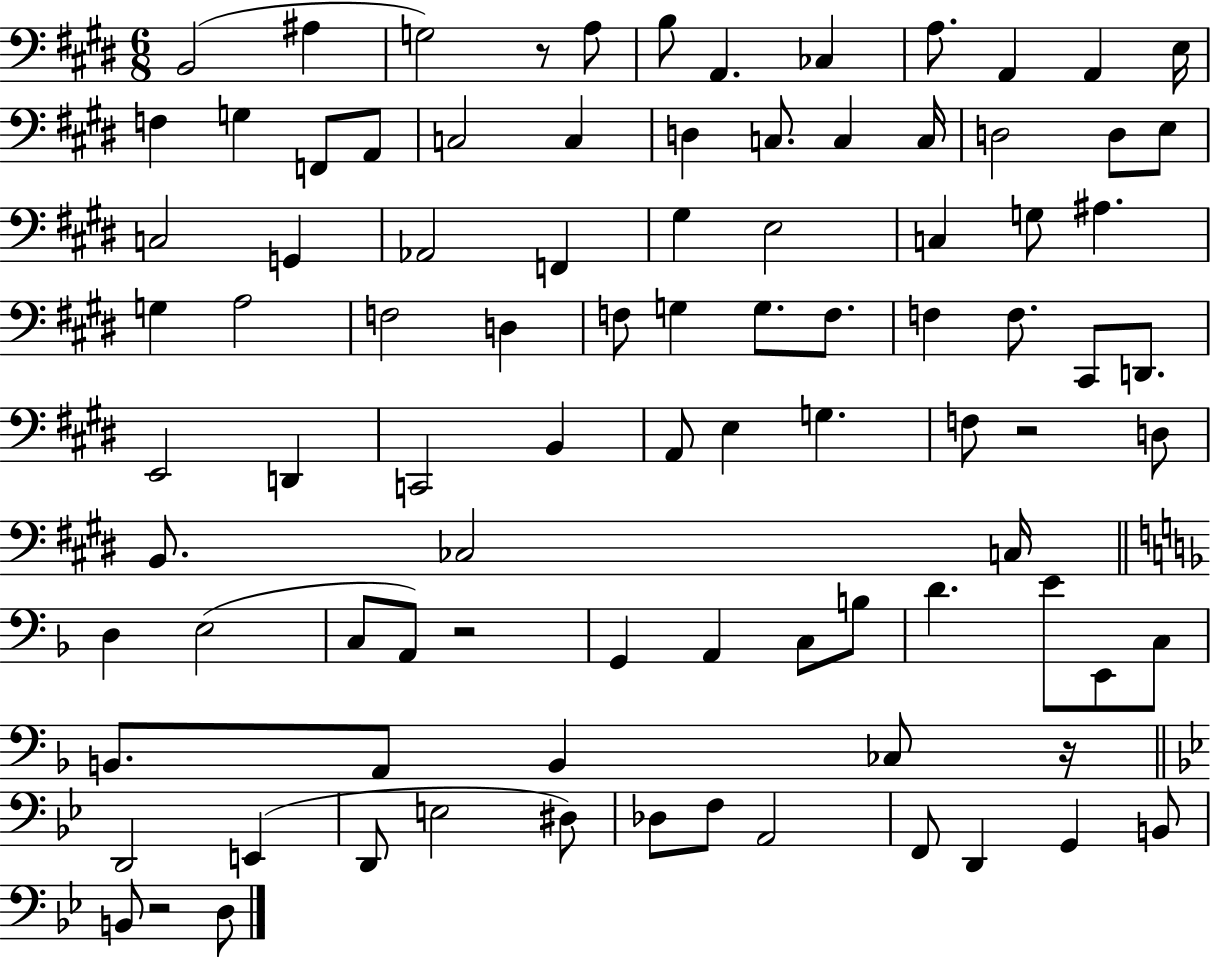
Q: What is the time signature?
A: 6/8